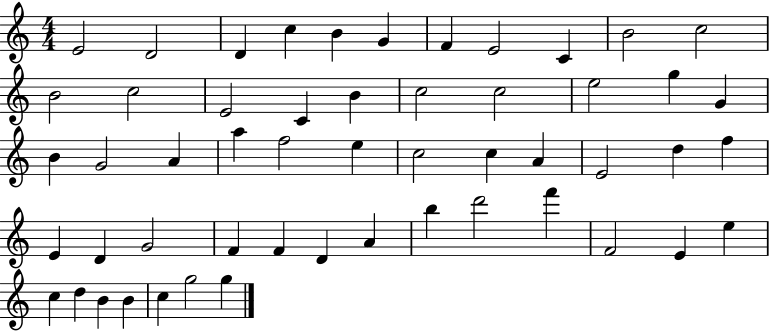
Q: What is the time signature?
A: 4/4